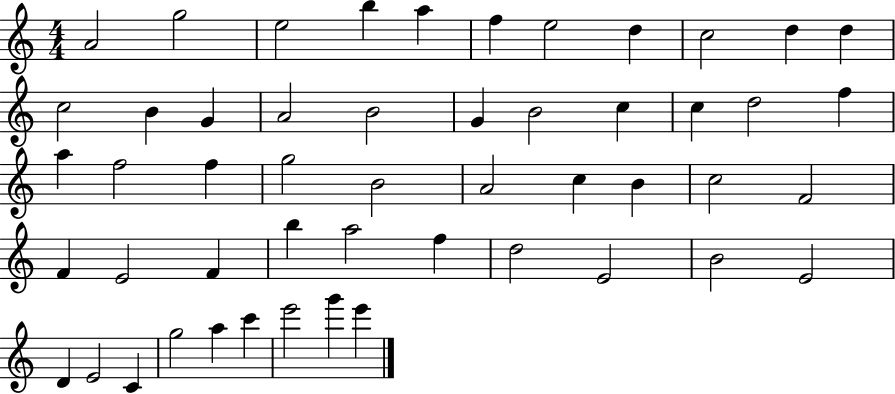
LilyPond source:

{
  \clef treble
  \numericTimeSignature
  \time 4/4
  \key c \major
  a'2 g''2 | e''2 b''4 a''4 | f''4 e''2 d''4 | c''2 d''4 d''4 | \break c''2 b'4 g'4 | a'2 b'2 | g'4 b'2 c''4 | c''4 d''2 f''4 | \break a''4 f''2 f''4 | g''2 b'2 | a'2 c''4 b'4 | c''2 f'2 | \break f'4 e'2 f'4 | b''4 a''2 f''4 | d''2 e'2 | b'2 e'2 | \break d'4 e'2 c'4 | g''2 a''4 c'''4 | e'''2 g'''4 e'''4 | \bar "|."
}